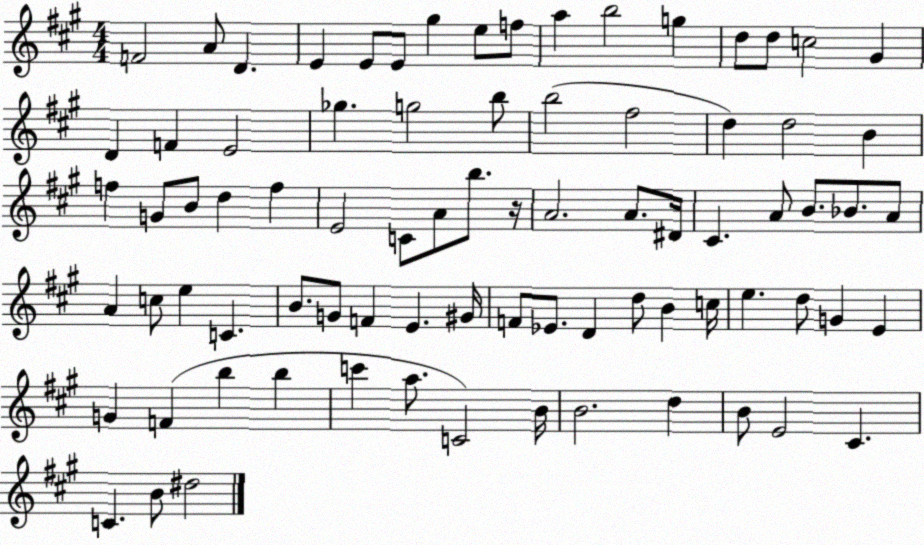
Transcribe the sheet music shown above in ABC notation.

X:1
T:
M:4/4
L:1/8
K:A
=F4 A D3 | E2 E E g2 e =f | a2 b4 =g2 | d d =c4 G2 |
D2 =F2 E4 | _g3 =g4 b | (b4 f4 | d2) d4 B2 |
=f2 =G B d2 =f2 | E4 =C A b3/2 z/2 | A6 A3/2 ^D/2 | C3 A B3/2 _B3/2 A |
A2 =c e2 =C3 | B3/2 =G =F2 E3 ^G/2 | =F _E3/2 D2 d B2 =c/2 | e3 d =G2 E2 |
=G2 (=F2 b2 b2 | =c'2 a3/2 =C4) B/2 | B6 d2 | B E4 C3 |
=C3 B ^d4 |]